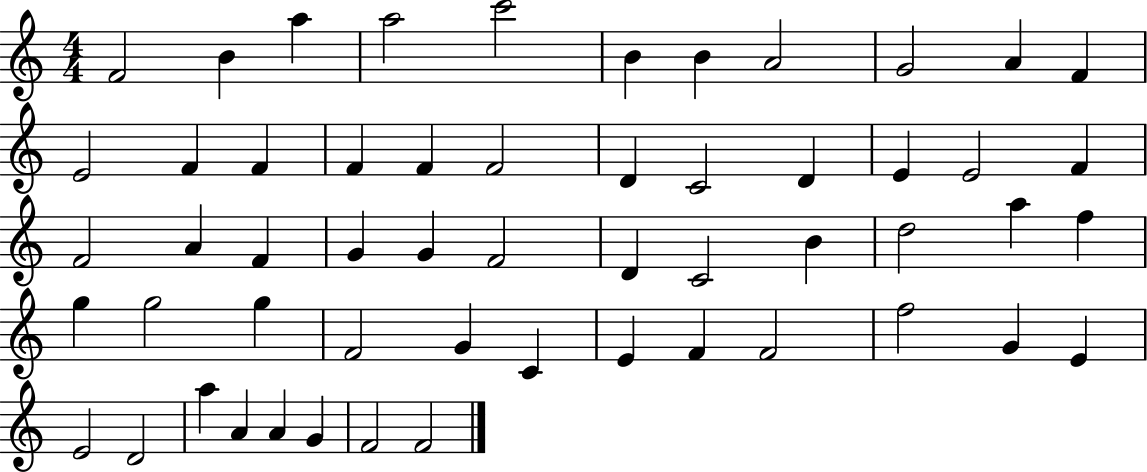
{
  \clef treble
  \numericTimeSignature
  \time 4/4
  \key c \major
  f'2 b'4 a''4 | a''2 c'''2 | b'4 b'4 a'2 | g'2 a'4 f'4 | \break e'2 f'4 f'4 | f'4 f'4 f'2 | d'4 c'2 d'4 | e'4 e'2 f'4 | \break f'2 a'4 f'4 | g'4 g'4 f'2 | d'4 c'2 b'4 | d''2 a''4 f''4 | \break g''4 g''2 g''4 | f'2 g'4 c'4 | e'4 f'4 f'2 | f''2 g'4 e'4 | \break e'2 d'2 | a''4 a'4 a'4 g'4 | f'2 f'2 | \bar "|."
}